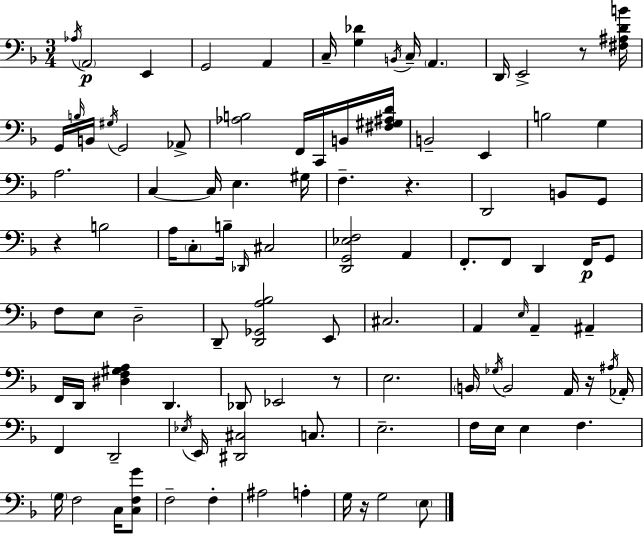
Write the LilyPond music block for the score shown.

{
  \clef bass
  \numericTimeSignature
  \time 3/4
  \key f \major
  \acciaccatura { aes16 }\p \parenthesize a,2 e,4 | g,2 a,4 | c16-- <g des'>4 \acciaccatura { b,16 } c16-- \parenthesize a,4. | d,16 e,2-> r8 <fis ais d' b'>16 | \break g,16 \grace { b16 } b,16 \acciaccatura { gis16 } g,2 aes,8-> | <aes b>2 f,16 c,16 b,16 <fis gis ais d'>16 | b,2-- e,4 | b2 g4 | \break a2. | c4~ c16 e4. gis16 | f4.-- r4. | d,2 b,8 g,8 | \break r4 b2 | a16 \parenthesize c8-. b16-- \grace { des,16 } cis2 | <d, g, ees f>2 a,4 | f,8.-. f,8 d,4 f,16\p g,8 | \break f8 e8 d2-- | d,8-- <d, ges, a bes>2 e,8 | cis2. | a,4 \grace { e16 } a,4-- ais,4-- | \break f,16 d,16 <dis f gis a>4 d,4. | des,8 ees,2 r8 | e2. | \parenthesize b,16 \acciaccatura { ges16 } b,2 a,16 r16 \acciaccatura { ais16 } aes,16-. | \break f,4 d,2-- | \acciaccatura { ees16 } e,16 <dis, cis>2 c8. | e2.-- | f16 e16 e4 f4. | \break \parenthesize g16 f2 c16 <c f g'>8 | f2-- f4-. | ais2 a4-. | g16 r16 g2 \parenthesize e8 | \break \bar "|."
}